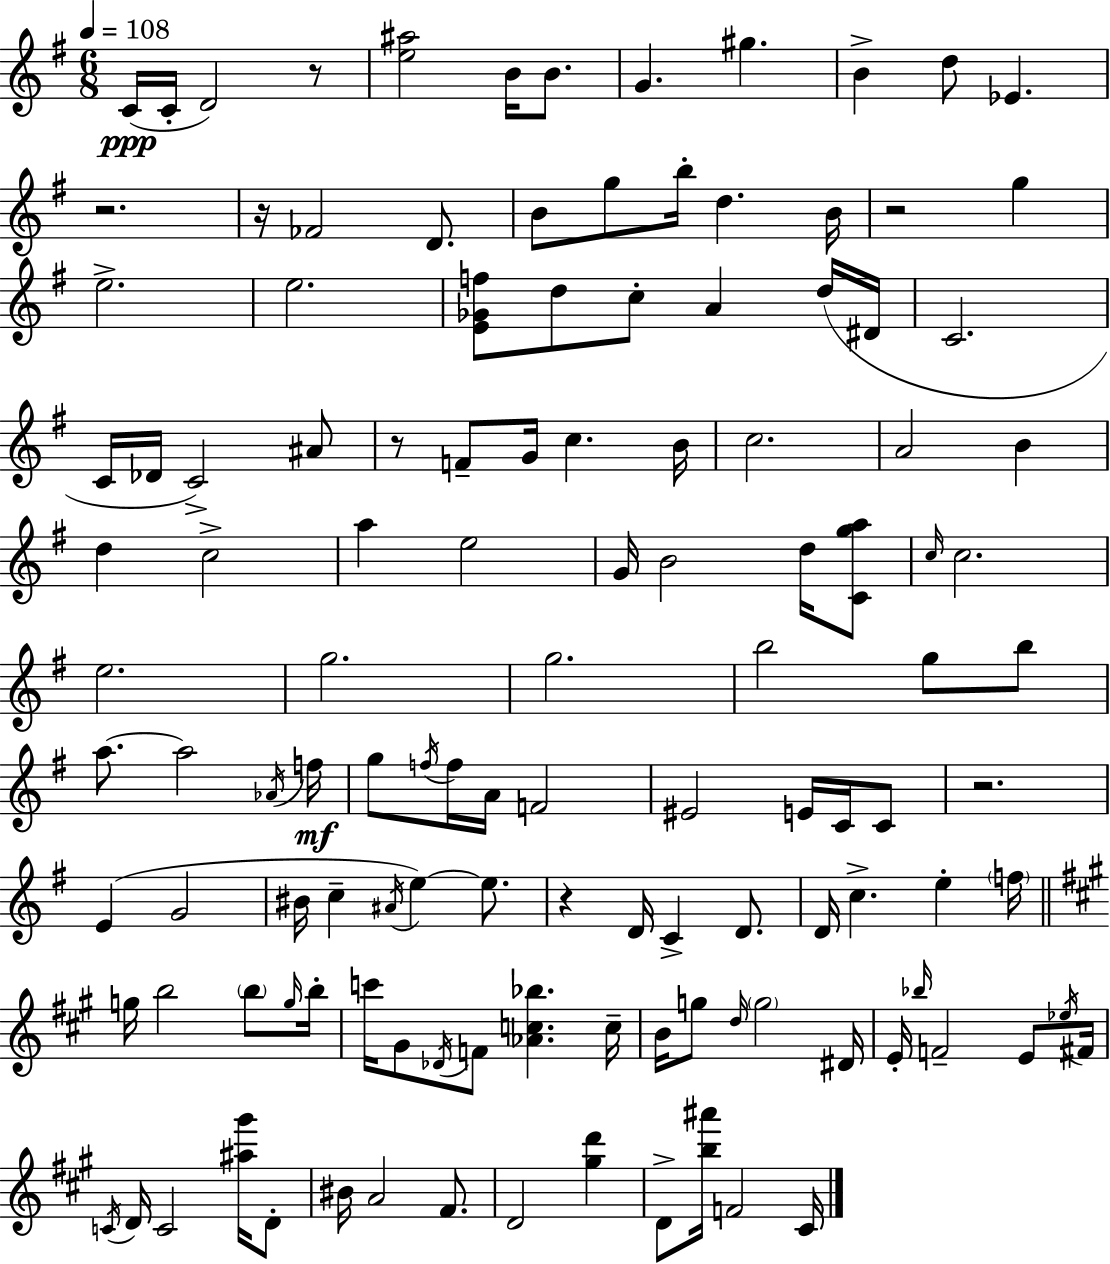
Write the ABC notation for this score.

X:1
T:
M:6/8
L:1/8
Q:1/4=108
K:G
(!ppp!C/2 .C/2 D4) z | [e^a]4 B/2 B3/2 | G3 ^g3 | !accent!B2 d _E3 |
z6 | z/2 _F4 D3/2 | B g .b/2 d3 B/2 | z4 g2 |
!accent!e6 | e6 | [E_G=f] d .c A2 (d/2 ^D/2 | C6 |
C/2 _D/2 !accent!C4) ^A | z !tenuto!=F G/2 c3 B/2 | c6 | A4 B2 |
d2 !accent!c4 | a2 e4 | G/2 B4 d/2 [Cga] | {c/2} c6 |
e6 | g6 | g6 | b4 g b |
a3/2- a4 {/_A/2} !mf!=f/2 | g {/=f/2} =f/2 A/2 =F4 | ^E4 =E/2 C/2 C | z6 |
(E2 G4 | ^B/2 !tenuto!c2 {/^A/2} e2-) e3/2 | z2 D/2 !accent!C2 D3/2 | D/2 !accent!c3 .e2 =f/2 ||
K:A
=g/2 b4 b {=g/2} .b/2 | =c'/2 G {/_D/2} =F [_A=c_b]3 !tenuto!=c/2 | B/2 =g {d/2} =g4 ^D/2 | .E/2 {_b/2} !tenuto!=F4 E {/_e/2} ^F/2 |
{/=C/2} D/2 =C4 [^ag']/2 .D | ^B/2 A4 F3/2 | D4 [gd']2 | !accent!D [b^a']/2 =F4 C/2 |]